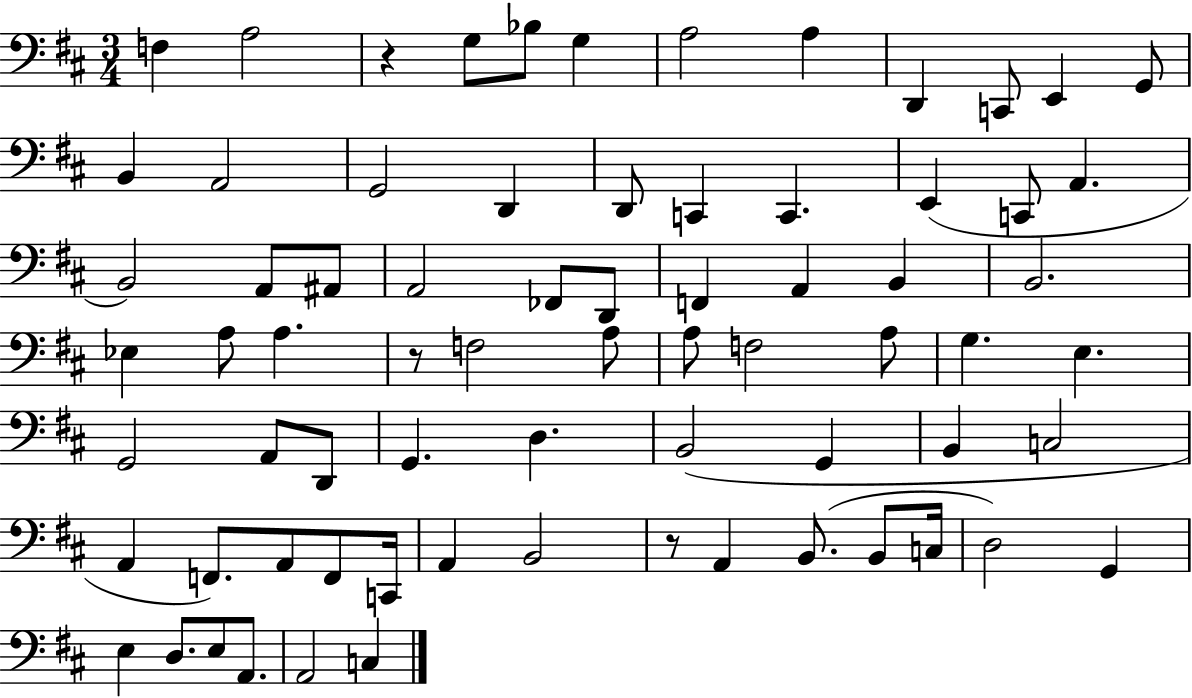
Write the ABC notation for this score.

X:1
T:
M:3/4
L:1/8
K:D clef=bass
=F,2 A,4 | z2 G, _B, G,2 | A,4 A,2 | D,,2 =C,, E,,2 G,, |
B,,2 A,,4 | G,,4 D,,2 | D,, =C,,2 =C,,3 | (E,,2 =C,, A,,3 |
B,,4) A,, ^A,, | A,,4 _F,, D,, | =F,,2 A,,2 B,,2 | B,,6 |
_E,2 A, A,3 | z =F,4 A, | A, =F,4 A, | G,3 E,3 |
G,,4 A,, D,, | G,,3 D,3 | (B,,4 G,,2 | B,,2 =C,4 |
A,,2 =F,,3/2) A,, =F,, =C,,/2 | A,,2 B,,4 | z A,,2 (B,,3/2 B,, =C,/2 | D,4) G,,2 |
E,2 D,3/2 E, A,,3/2 | A,,4 =C,2 |]